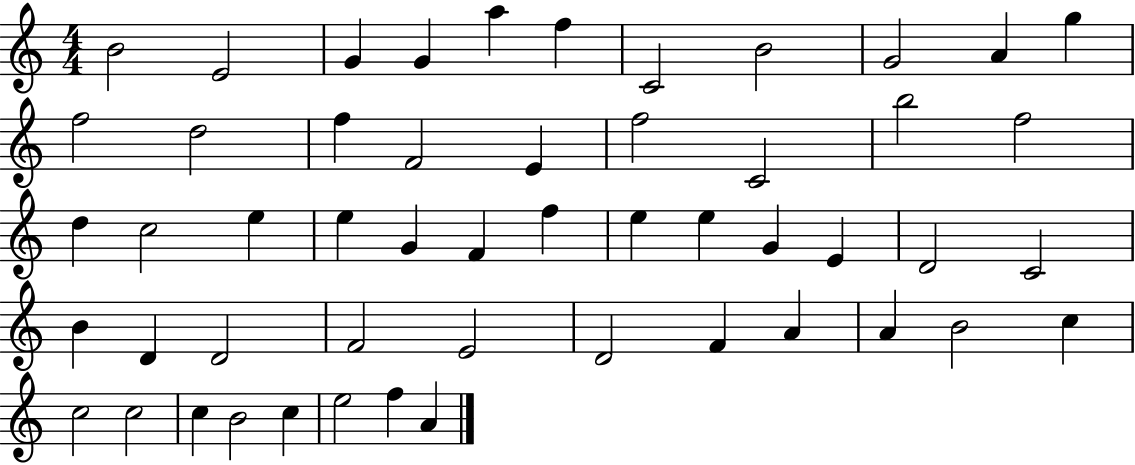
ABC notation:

X:1
T:
M:4/4
L:1/8
K:C
B4 E4 | G2 G2 a2 f2 | C4 B4 | G4 A2 g2 |
f4 d4 | f2 F4 E2 | f4 C4 | b4 f4 |
d2 c4 e2 | e2 G2 F2 f2 | e2 e2 G2 E2 | D4 C4 |
B2 D2 D4 | F4 E4 | D4 F2 A2 | A2 B4 c2 |
c4 c4 | c2 B4 c2 | e4 f2 A2 |]